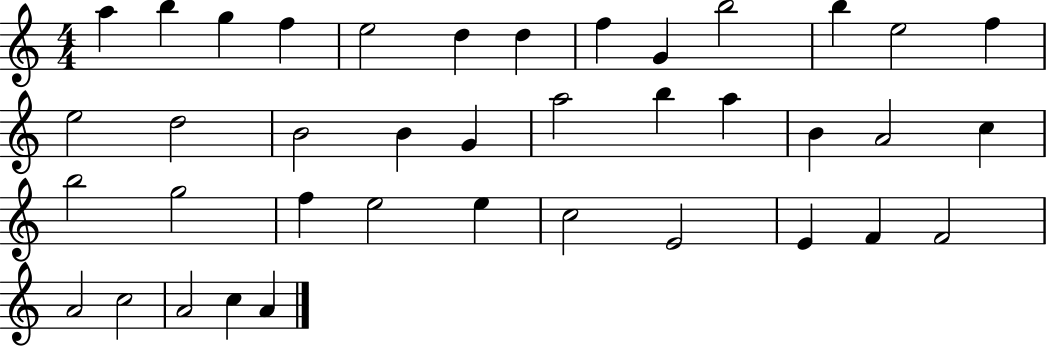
{
  \clef treble
  \numericTimeSignature
  \time 4/4
  \key c \major
  a''4 b''4 g''4 f''4 | e''2 d''4 d''4 | f''4 g'4 b''2 | b''4 e''2 f''4 | \break e''2 d''2 | b'2 b'4 g'4 | a''2 b''4 a''4 | b'4 a'2 c''4 | \break b''2 g''2 | f''4 e''2 e''4 | c''2 e'2 | e'4 f'4 f'2 | \break a'2 c''2 | a'2 c''4 a'4 | \bar "|."
}